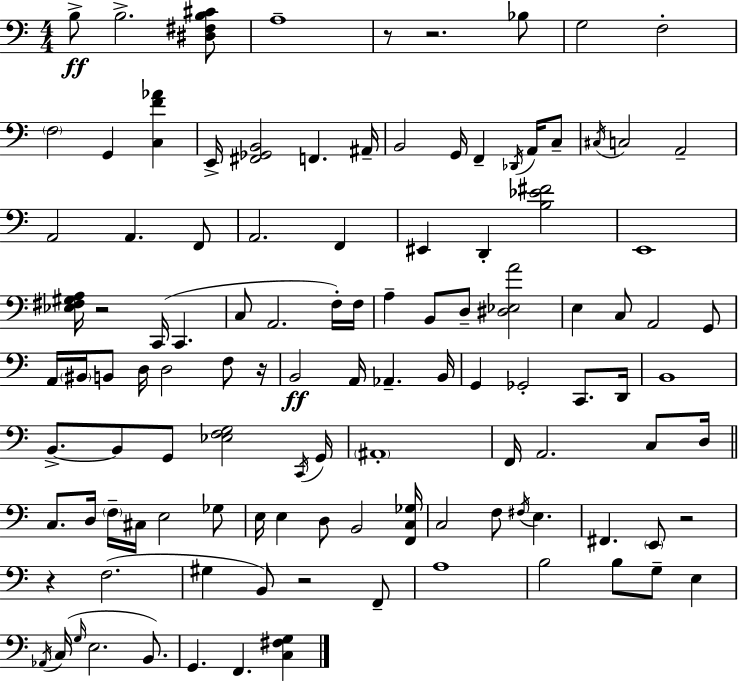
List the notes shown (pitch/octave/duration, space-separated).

B3/e B3/h. [D#3,F#3,B3,C#4]/e A3/w R/e R/h. Bb3/e G3/h F3/h F3/h G2/q [C3,F4,Ab4]/q E2/s [F#2,Gb2,B2]/h F2/q. A#2/s B2/h G2/s F2/q {Db2/s} A2/s C3/e {C#3/s} C3/h A2/h A2/h A2/q. F2/e A2/h. F2/q E#2/q D2/q [B3,Eb4,F#4]/h E2/w [Eb3,F#3,G#3,A3]/s R/h C2/s C2/q. C3/e A2/h. F3/s F3/s A3/q B2/e D3/e [D#3,Eb3,A4]/h E3/q C3/e A2/h G2/e A2/s B#2/s B2/e D3/s D3/h F3/e R/s B2/h A2/s Ab2/q. B2/s G2/q Gb2/h C2/e. D2/s B2/w B2/e. B2/e G2/e [Eb3,F3,G3]/h {C2/s} G2/s A#2/w F2/s A2/h. C3/e D3/s C3/e. D3/s F3/s C#3/s E3/h Gb3/e E3/s E3/q D3/e B2/h [F2,C3,Gb3]/s C3/h F3/e {F#3/s} E3/q. F#2/q. E2/e R/h R/q F3/h. G#3/q B2/e R/h F2/e A3/w B3/h B3/e G3/e E3/q {Ab2/s} C3/s {G3/s} E3/h. B2/e. G2/q. F2/q. [C3,F#3,G3]/q